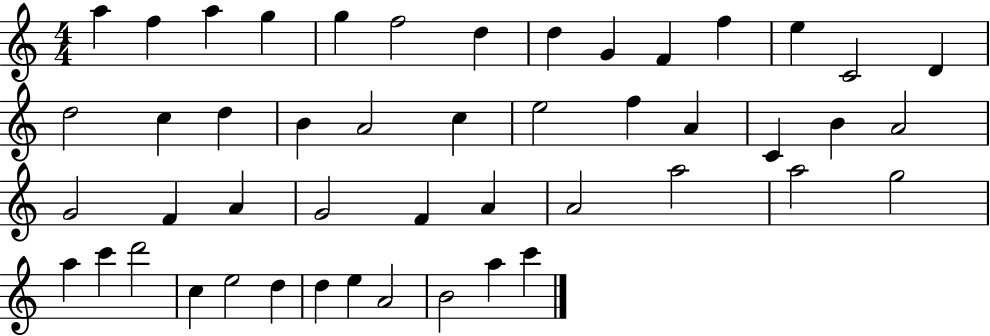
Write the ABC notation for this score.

X:1
T:
M:4/4
L:1/8
K:C
a2 f2 a2 g2 | g2 f4 d2 | d2 G2 F2 f2 | e2 C4 D2 |
d4 c2 d2 | B2 A4 c2 | e4 f2 A2 | C2 B2 A4 |
G4 F2 A2 | G4 F2 A2 | A4 a4 | a4 g4 |
a2 c'2 d'4 | c2 e4 d2 | d2 e2 A4 | B4 a2 c'2 |]